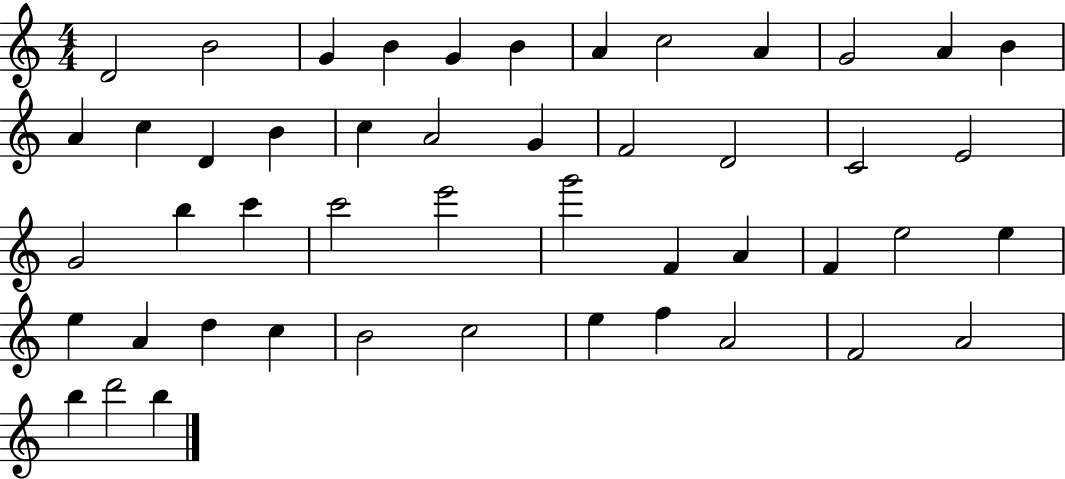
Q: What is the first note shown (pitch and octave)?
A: D4